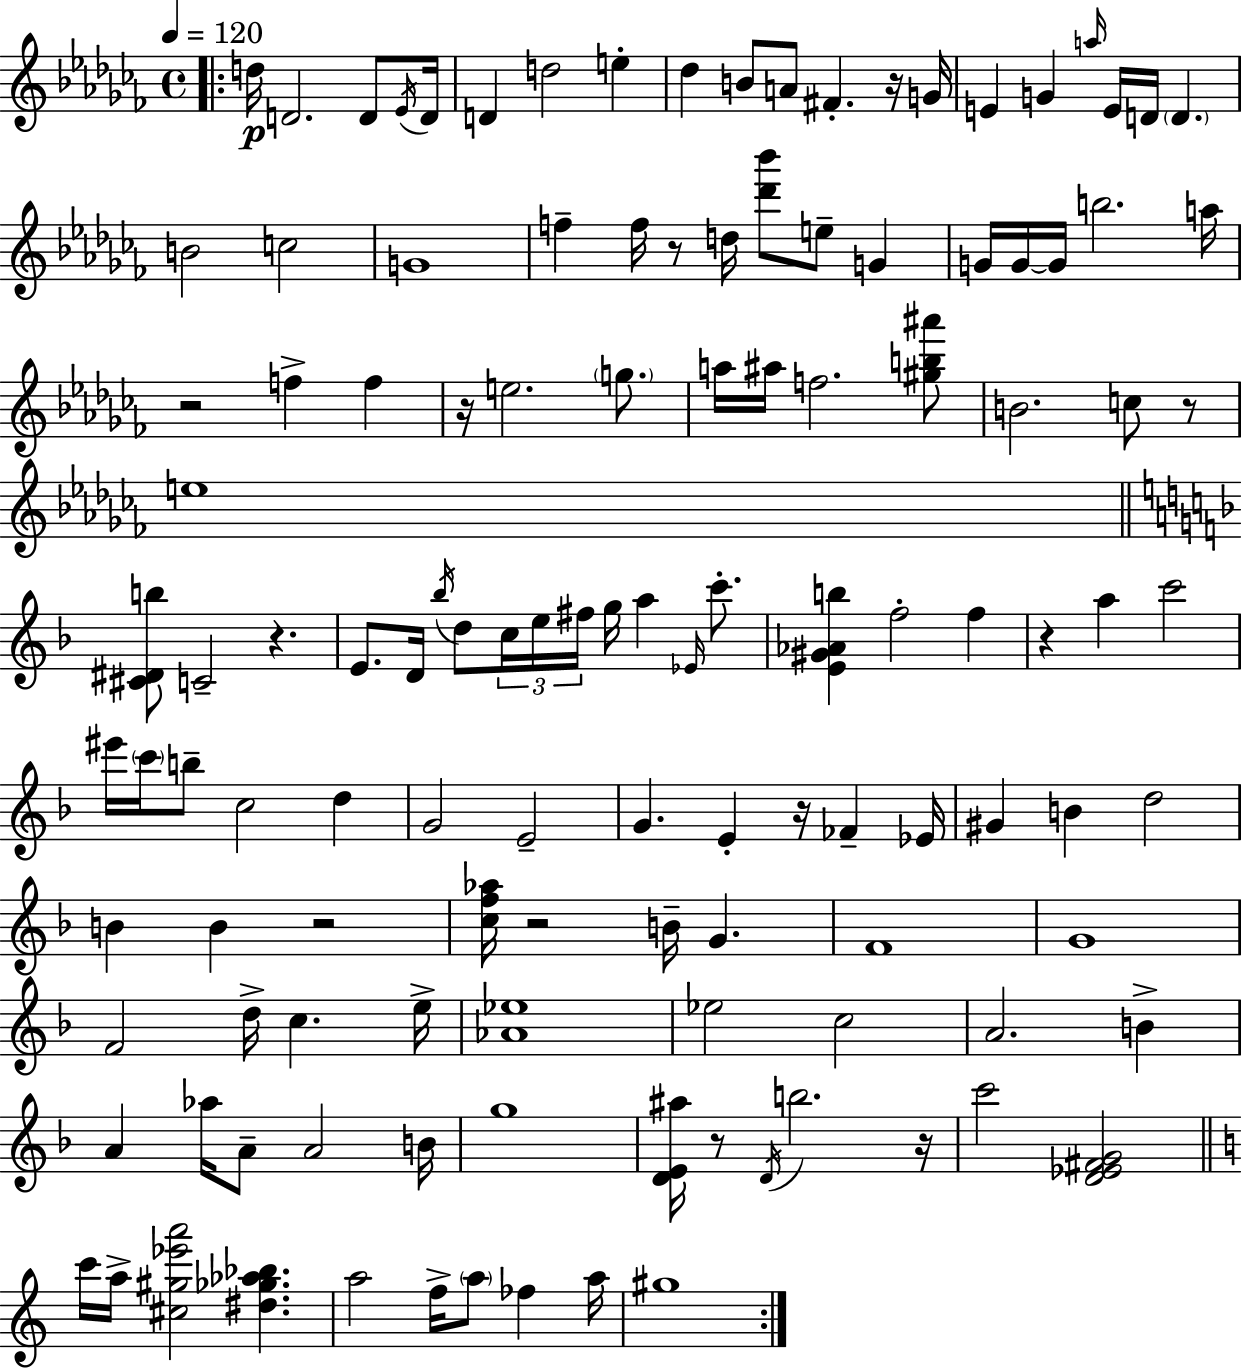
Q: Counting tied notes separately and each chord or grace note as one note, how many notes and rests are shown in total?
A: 125